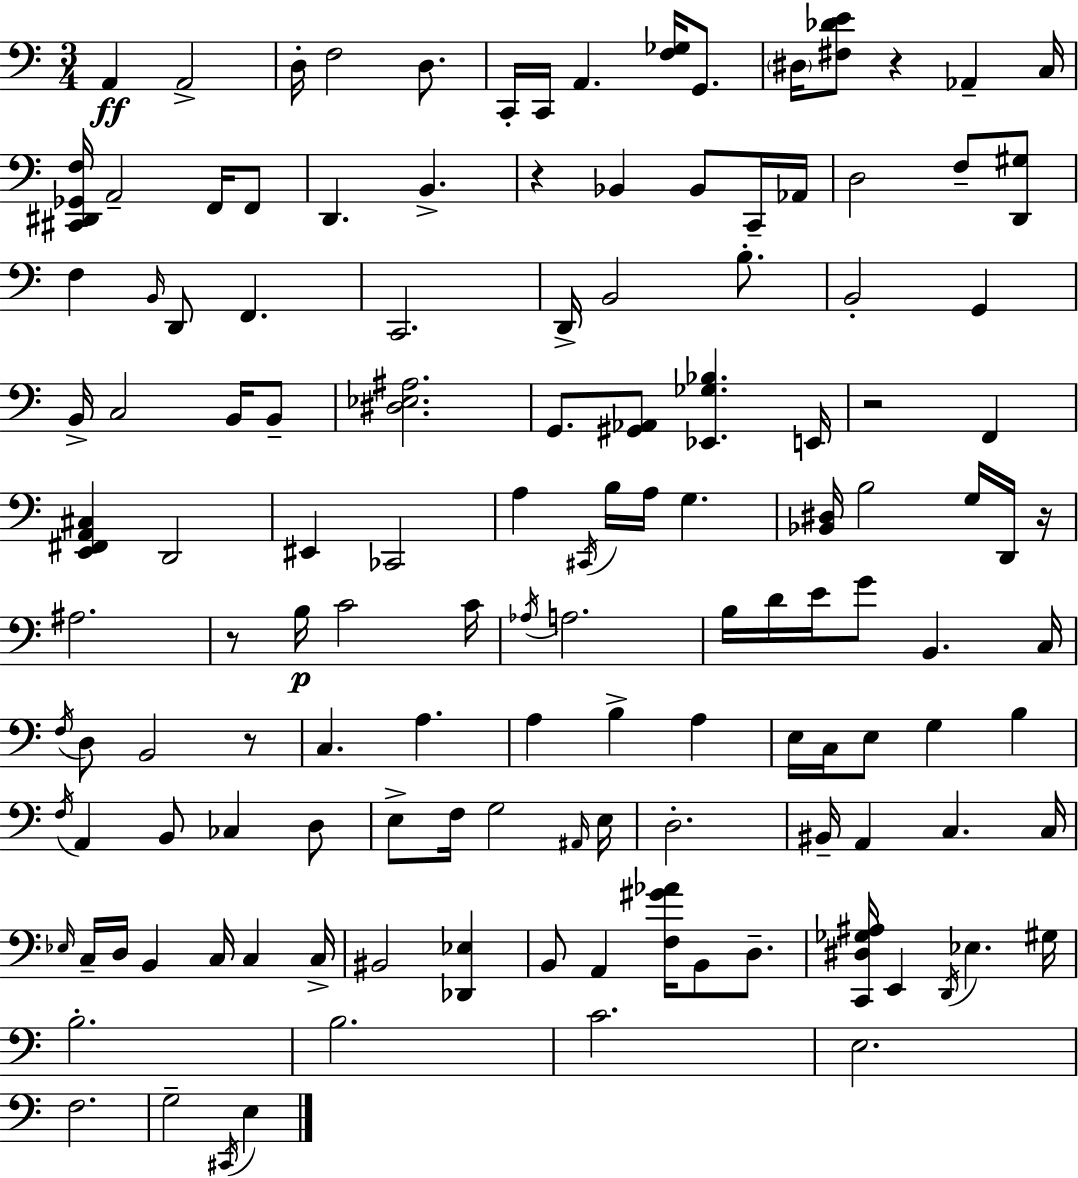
X:1
T:
M:3/4
L:1/8
K:Am clef=bass
!ff!A,,2 !accent!A,,4 | .D,/2 F,4 D,3/2 | .C,,/2 C,,/2 A,,3 [F,_G,]/2 =G,,3/2 | ^D,/2 [^F,_DE] z2 !tenuto!_A,,2 C,/2 |
[^C,,^D,,_G,,F,]/2 !tenuto!A,,4 F,,/2 F,, | D,,3 !accent!B,,3 | z2 _B,,2 _B,, !tenuto!C,,/2 _A,,/2 | D,4 !tenuto!F, [D,,^G,] |
F,2 {B,,/2} D,, F,,3 | C,,6 | !accent!D,,/2 B,,4 .B,3/2 | .B,,4 G,,2 |
!accent!B,,/2 C,4 B,,/2 !tenuto!B,, | [^D,_E,^A,]6 | G,,3/2 [^G,,_A,,] [_E,,_G,_B,]3 =E,,/2 | z4 F,,2 |
[E,,^F,,A,,^C,]2 D,,4 | ^E,,2 _C,,4 | A,2 {/^C,,/2} B,/2 A,/2 G,3 | [_B,,^D,]/2 =B,4 G,/2 =D,,/2 z/2 |
^A,6 | z !p!B,/2 C4 C/2 | {/_A,/2} =A,6 | B,/2 D/2 E/2 G B,,3 C,/2 |
{/F,/2} D, B,,4 z | C,3 A,3 | A,2 !accent!B,2 A,2 | E,/2 C,/2 E, G,2 B,2 |
{/F,/2} A,,2 B,, _C,2 D, | !accent!E, F,/2 G,4 {^A,,/2} E,/2 | .D,6 | !tenuto!^B,,/2 A,,2 C,3 C,/2 |
{_E,/2} !tenuto!C,/2 D,/2 B,,2 C,/2 C,2 !accent!C,/2 | ^B,,4 [_D,,_E,]2 | B,, A,,2 [F,^G_A]/2 B,, !tenuto!D,3/2 | [C,,^D,_G,^A,]/2 E,,2 {/=D,,/2} _E,3 ^G,/2 |
.B,6 | B,6 | C6 | E,6 |
F,6 | !tenuto!G,4 {/^C,,/2} E,2 |]